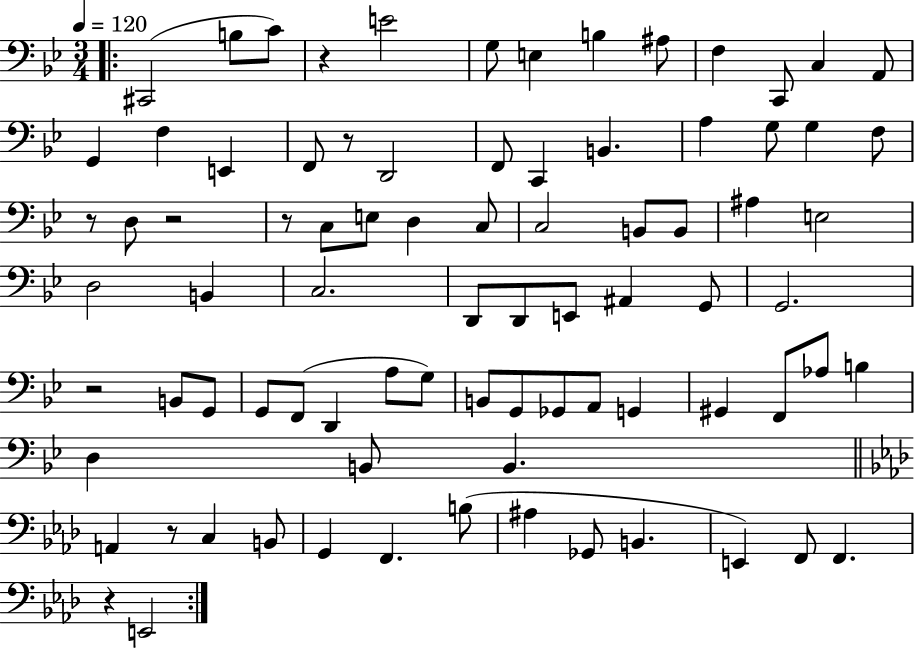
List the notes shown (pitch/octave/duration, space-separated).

C#2/h B3/e C4/e R/q E4/h G3/e E3/q B3/q A#3/e F3/q C2/e C3/q A2/e G2/q F3/q E2/q F2/e R/e D2/h F2/e C2/q B2/q. A3/q G3/e G3/q F3/e R/e D3/e R/h R/e C3/e E3/e D3/q C3/e C3/h B2/e B2/e A#3/q E3/h D3/h B2/q C3/h. D2/e D2/e E2/e A#2/q G2/e G2/h. R/h B2/e G2/e G2/e F2/e D2/q A3/e G3/e B2/e G2/e Gb2/e A2/e G2/q G#2/q F2/e Ab3/e B3/q D3/q B2/e B2/q. A2/q R/e C3/q B2/e G2/q F2/q. B3/e A#3/q Gb2/e B2/q. E2/q F2/e F2/q. R/q E2/h